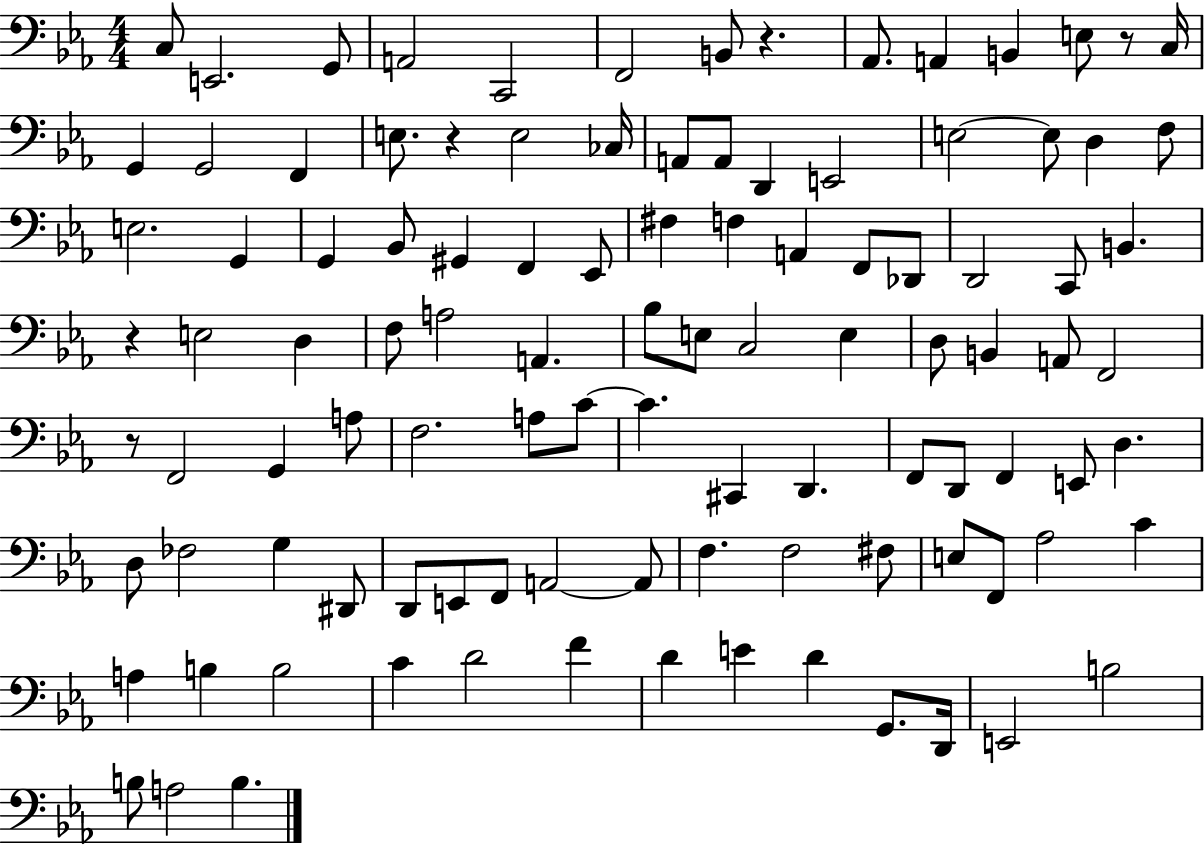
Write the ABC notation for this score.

X:1
T:
M:4/4
L:1/8
K:Eb clef=bass
C, =E,,6 G,, | =A,,4 C,,4 | F,,4 =B,, z3 | A,,3/2 =A,,2 =B,,2 =E, z C,/2 |
G,,2 G,,4 F,,2 | =E,3/2 z2 =E,4 _C,/2 | =A,, =A,, D,,2 =E,,4 | =E,4- =E, D,2 F, |
=E,6 G,,2 | G,,2 B,, ^G,,2 F,,2 E,, | ^F,2 =F,2 =A,,2 =F,, _D,, | D,,4 C,, =B,,3 |
z2 =E,4 D,2 | F, =A,4 =A,,3 | B, =E, C,4 =E,2 | D, =B,,2 =A,, F,,4 |
z F,,4 G,,2 =A, | F,6 =A, C- | C3 ^C,,2 D,,3 | F,, D,, F,,2 =E,, D,3 |
D, _F,4 G,2 ^D,, | D,, =E,, F,, =A,,4- =A,, | F,3 F,4 ^F, | =E, F,, A,4 C2 |
=A,2 =B,2 =B,4 | C2 D4 F2 | D2 =E2 D2 G,,3/2 D,,/2 | =E,,4 =B,4 |
=B, =A,4 =B,3 |]